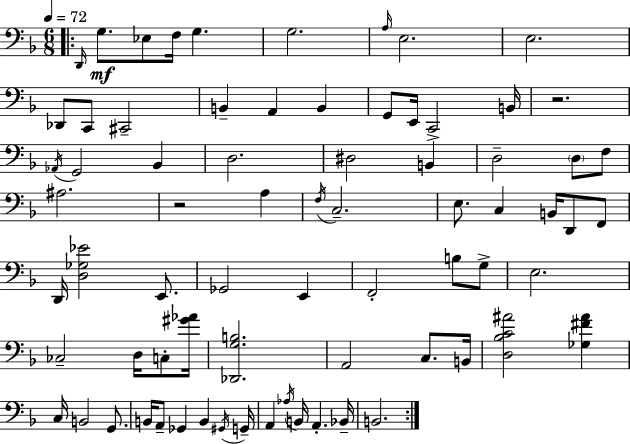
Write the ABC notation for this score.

X:1
T:
M:6/8
L:1/8
Q:1/4=72
K:F clef=bass
|: {D,,/2} !mf!G,3/2 _E, F,/2 G,3 | G,6 | {A,/2} E,6 | E,6 |
_D,, C,, !tenuto!^C,,4 | !tenuto!=B,,2 A,,2 =B,,2 | G,, E,,/2 !accent!C,,4 =B,,/2 | z6 |
{/_A,,/2} G,,4 B,,2 | D,6 | ^D,4 =B,,2 | !tenuto!D,4 D, F, |
^A,6 | z4 A,2 | {/F,/2} !tenuto!C,6 | E,3/2 C,2 =B,,/2 D,, F,, |
D,,/2 [D,_G,_E]4 =E,,3/2 | _G,,4 E,,2 | .F,,4 =B, !accent!G, | E,6 |
!tenuto!_C,4 D,/2 .=C, [^G_A]/2 | [_D,,G,=B,]6 | A,,4 C,3/2 =B,,/2 | [D,B,C^A]4 [_G,^F^A]2 |
C,/2 =B,,4 G,,3/2 | =B,,/2 !tenuto!A,, _G,,2 =B,,2 {/^G,,/2} !tenuto!=G,,/2 | A,,2 {/_A,/2} =B,,/2 .=A,,3 !tenuto!_B,,/2 | =B,,6 :|